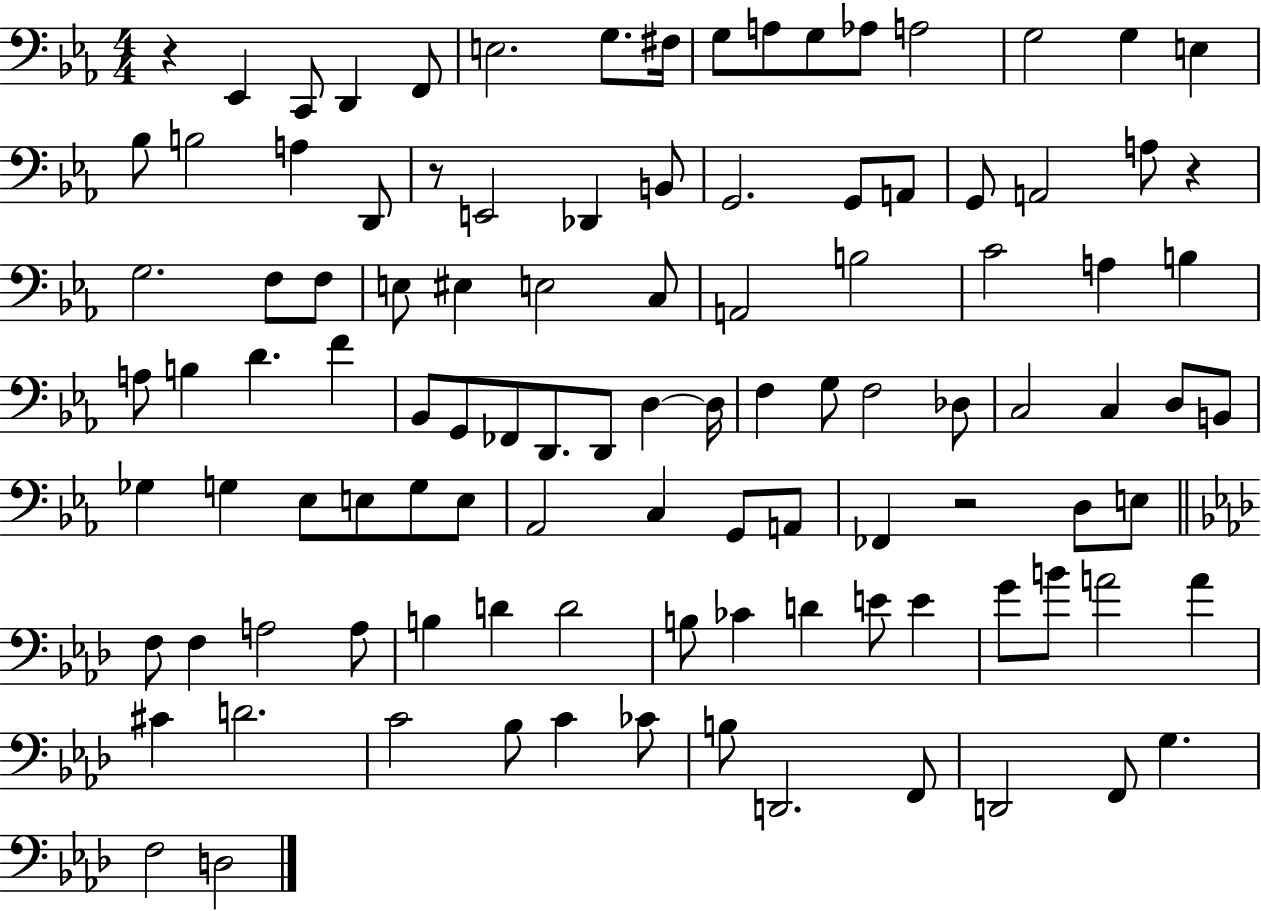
X:1
T:
M:4/4
L:1/8
K:Eb clef=bass
z2 E,,2 C,, D,,2 F,, | =E,6 G,3/2 ^F,/2 | G, =A, G, _A, =A,4 | G,4 G,2 =E,2 |
B, =B,4 =A,2 D,, | z =E,,4 _D,,2 =B,, | G,,6 G,, =A,, | G,, =A,,4 =A, z2 |
G,6 F, F, | =E, ^E,2 =E,4 C, | =A,,4 =B,4 | C4 =A,2 =B,2 |
=A, =B,2 D3 F2 | B,, G,, _F,, D,,3/2 D,, D,2- D,/2 | F,2 G, F,4 _D, | C,4 C,2 D, =B,, |
_G,2 =G,2 E, =E, =G, =E, | A,,4 C,2 G,, =A,, | _F,,2 z4 D, =E, ||
K:Ab clef=bass
F, F,2 =A,4 =A, | =B,2 =D2 =D4 | =B, _C2 =D2 =E =E2 | G =B =A4 =A2 |
^C2 =D6 | C4 B, C2 _C | =B, =D,,6 F,, | =D,,4 F,, G,3 |
F,4 =D,4 |]